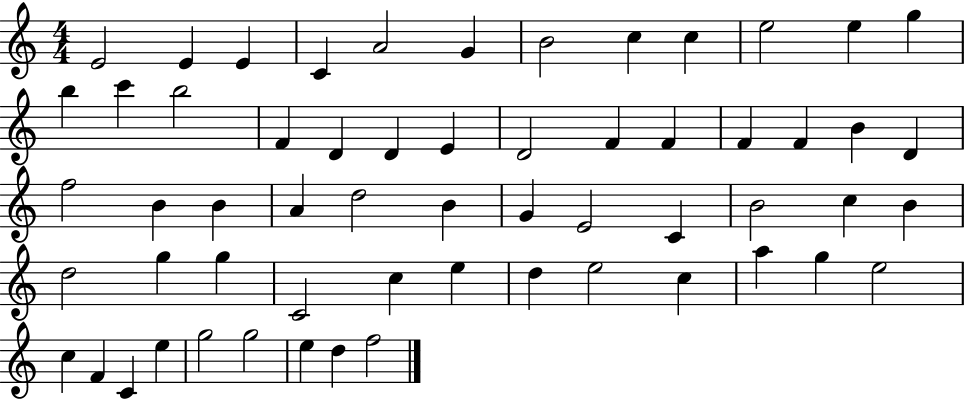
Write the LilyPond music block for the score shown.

{
  \clef treble
  \numericTimeSignature
  \time 4/4
  \key c \major
  e'2 e'4 e'4 | c'4 a'2 g'4 | b'2 c''4 c''4 | e''2 e''4 g''4 | \break b''4 c'''4 b''2 | f'4 d'4 d'4 e'4 | d'2 f'4 f'4 | f'4 f'4 b'4 d'4 | \break f''2 b'4 b'4 | a'4 d''2 b'4 | g'4 e'2 c'4 | b'2 c''4 b'4 | \break d''2 g''4 g''4 | c'2 c''4 e''4 | d''4 e''2 c''4 | a''4 g''4 e''2 | \break c''4 f'4 c'4 e''4 | g''2 g''2 | e''4 d''4 f''2 | \bar "|."
}